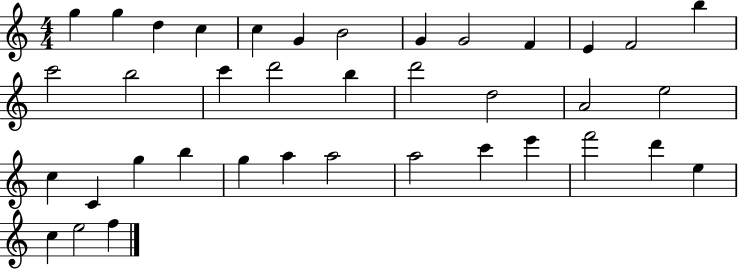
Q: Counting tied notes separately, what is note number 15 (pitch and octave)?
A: B5